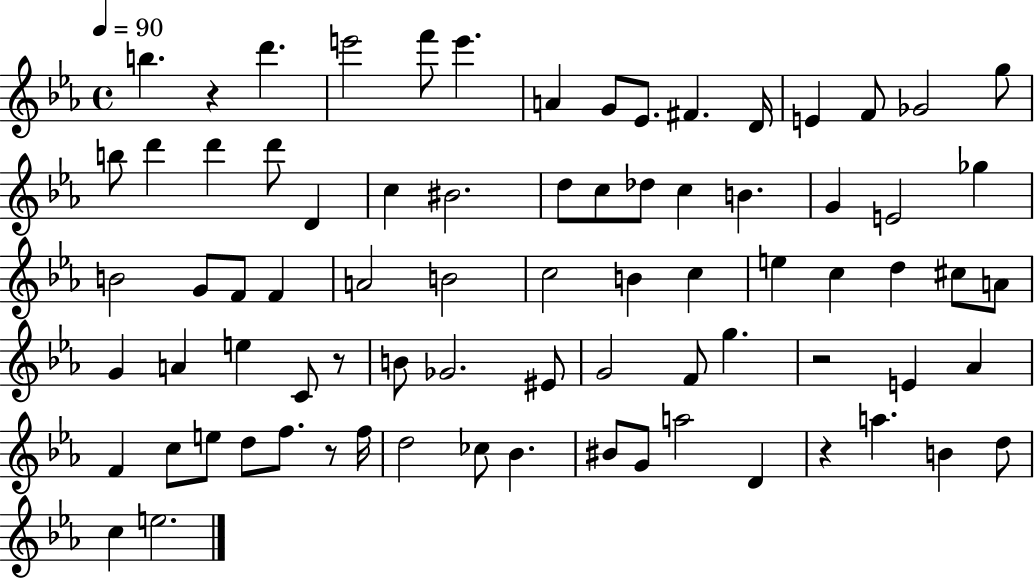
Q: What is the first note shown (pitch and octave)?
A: B5